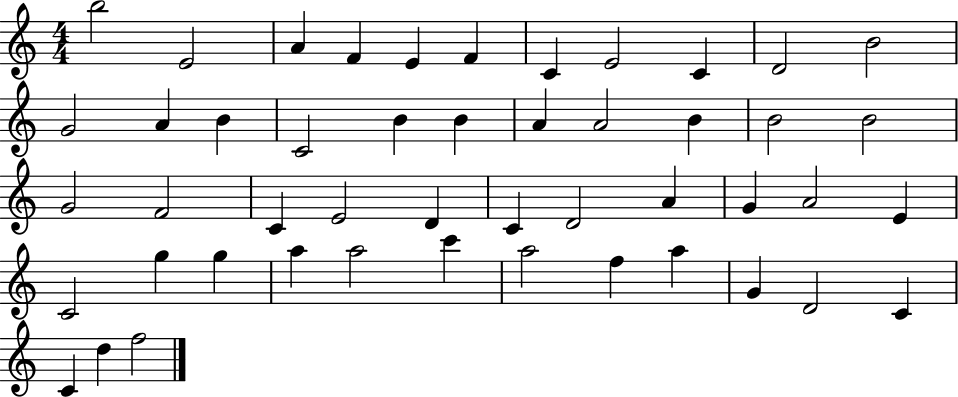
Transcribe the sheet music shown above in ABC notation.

X:1
T:
M:4/4
L:1/8
K:C
b4 E4 | A2 F2 E2 F2 | C2 E4 C2 | D4 B4 |
G4 A2 B2 | C4 B2 B2 | A2 A4 B2 | B4 B4 |
G4 F4 | C2 E4 D2 | C2 D4 A2 | G2 A4 E2 |
C4 g2 g2 | a2 a4 c'2 | a4 f2 a2 | G2 D4 C2 |
C2 d2 f4 |]